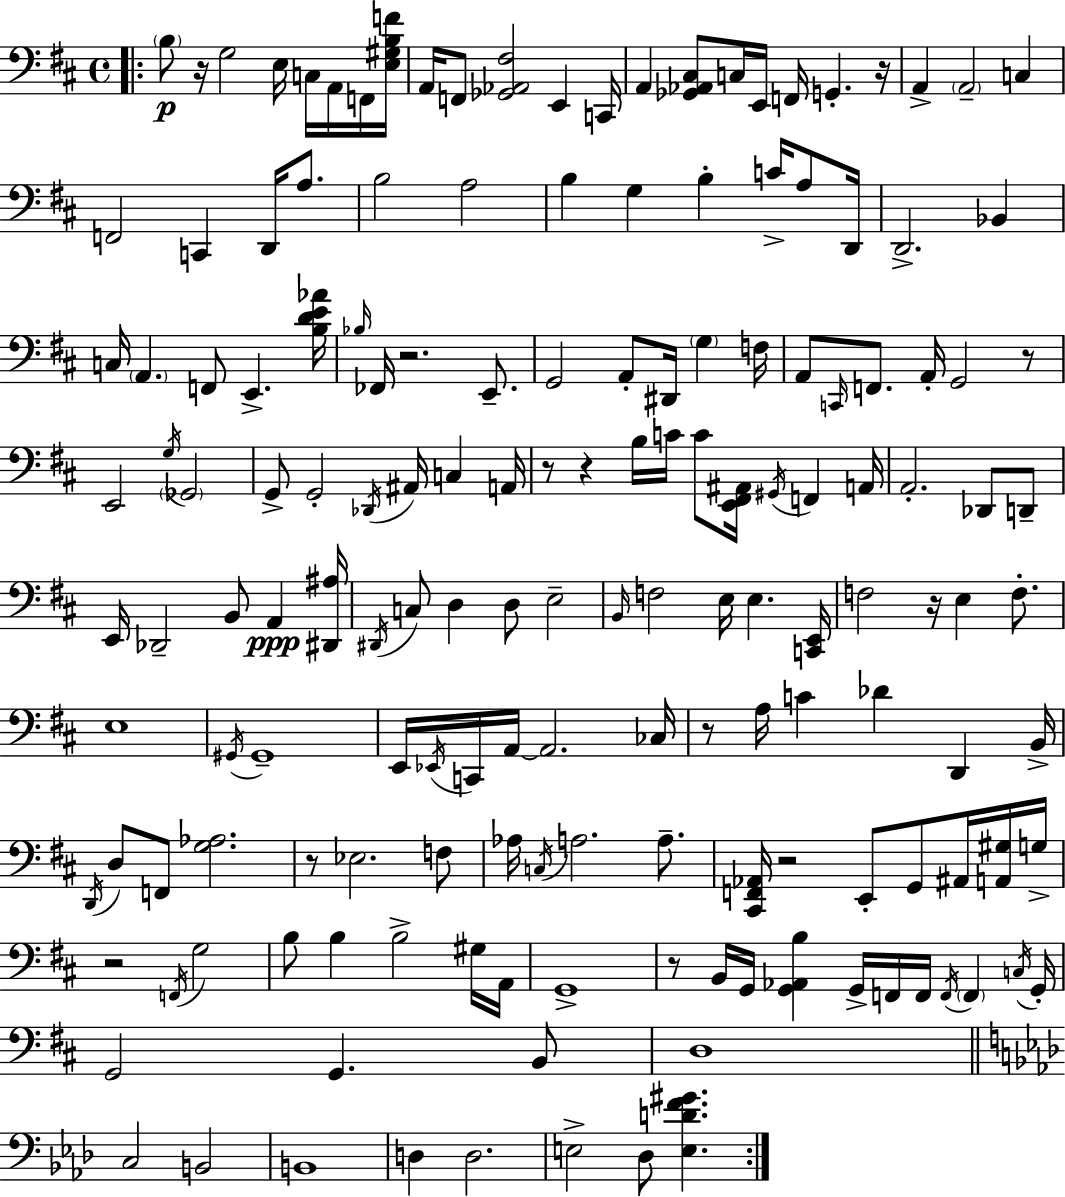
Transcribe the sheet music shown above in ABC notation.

X:1
T:
M:C
L:1/8
K:D clef=bass
|: !p!B, z/2 G,4 E,/2 =C,/2 A,,/2 =F,,/2 [E,^G,B,=F]/2 | A,,/2 =F,, [_G,,_A,,^F,]4 E,,2 =C,,/2 | A,,2 [_G,,_A,,C,] =C,/2 E,,/2 =F,,/2 .=G,,3 z/2 | !accent!A,,2 !tenuto!A,,4 =C,2 |
=F,,4 =C,,2 D,,/2 A,3/2 | B,4 A,4 | B,2 G,2 .B,2 !accent!=C/2 A, D,,/2 | !accent!D,,6 _B,,2 |
=C,/2 A,,3 =F,, !accent!E,,3 [B,DE_A]/2 | {_B,/2} _F,,/2 z6 !tenuto!E,,3/2 | G,,4 .A,, ^D,,/2 G,2 =F,/2 | A,, {=C,,/2} =F,,3/2 .A,,/2 G,,4 z |
E,,4 {/G,/2} _G,,4 | !accent!G,, .G,,4 {/_D,,/2} ^A,,/2 =C,2 =A,,/2 | z z2 B,/2 =C/2 =C [E,,F,,^A,,]/2 {/^G,,/2} =F,,2 =A,,/2 | .A,,6 _D,, !tenuto!=D,, |
E,,/2 !tenuto!_D,,4 B,, !ppp!A,,2 [^D,,^A,]/2 | {/^D,,/2} =C, =D,2 =D, !tenuto!E,4 | {B,,/2} =F,4 E,/2 E,3 [=C,,E,,]/2 | =F,4 z/2 E,2 .=F,3/2 |
E,8 | {/^G,,/2} !tenuto!^G,,8 | E,,/2 {/_E,,/2} =C,,/2 A,,/2- A,,6 _C,/2 | z A,/2 =C2 _D2 =D,,2 !accent!B,,/2 |
{/D,,/2} D, =F,, [G,_A,]6 | z _E,6 =F, | _A,/2 {/=C,/2} =A,6 !tenuto!=A,3/2 | [C,,=F,,_A,,]/2 z4 .E,, G,, ^A,,/2 [=A,,^G,]/2 !accent!=G,/2 |
z4 {/=F,,/2} G,4 | B, B,2 !accent!B,4 ^G,/2 A,,/2 | !accent!G,,8 | z B,,/2 G,,/2 [G,,_A,,B,]2 !accent!G,,/2 =F,,/2 =F,,/2 {/=F,,/2} =F,,2 {/=C,/2} .G,,/2 |
G,,4 G,,3 B,, | D,8 ||
K:Ab clef=bass
C,4 =B,,4 | =B,,8 | =D,2 =D,6 | !accent!=E,4 D, [=E,=DF^G]3 :|